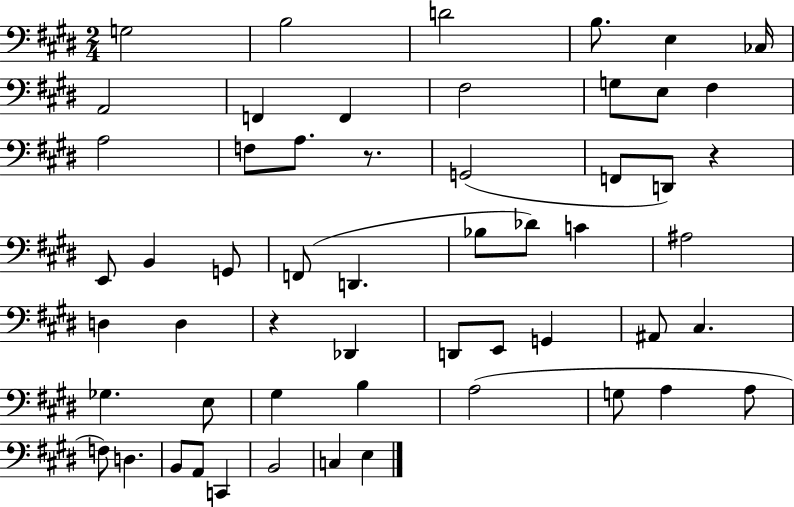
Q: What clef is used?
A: bass